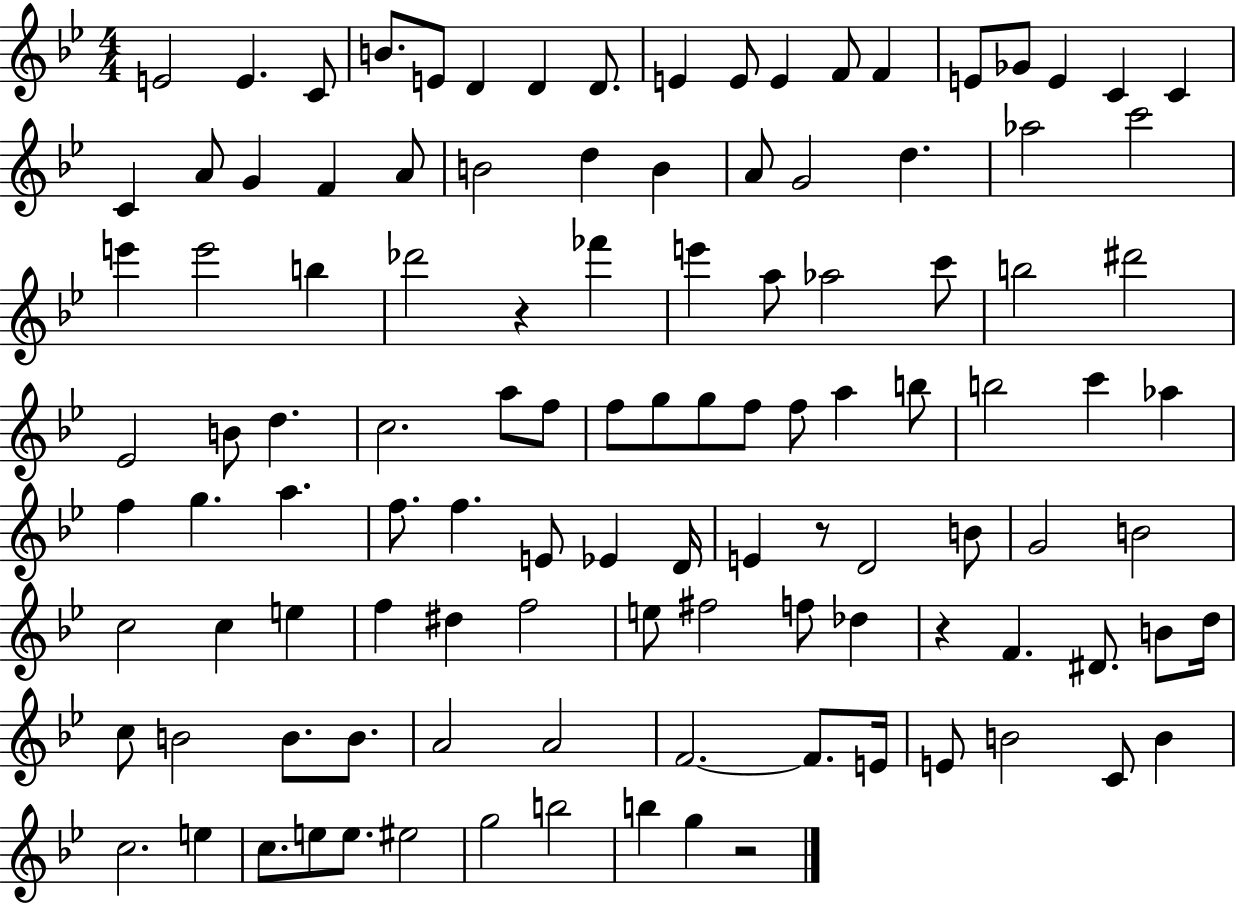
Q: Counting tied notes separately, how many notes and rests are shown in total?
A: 112